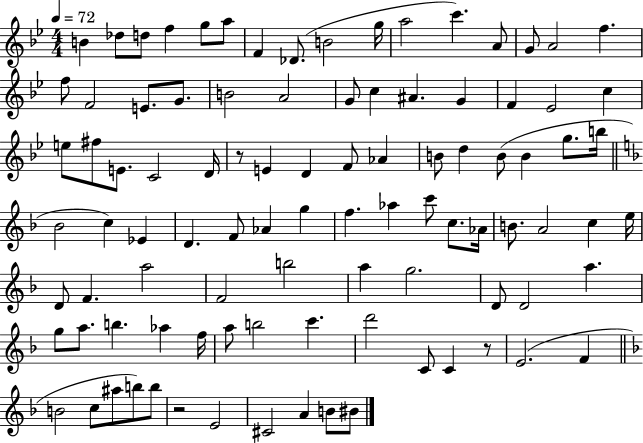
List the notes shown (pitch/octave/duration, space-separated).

B4/q Db5/e D5/e F5/q G5/e A5/e F4/q Db4/e. B4/h G5/s A5/h C6/q. A4/e G4/e A4/h F5/q. F5/e F4/h E4/e. G4/e. B4/h A4/h G4/e C5/q A#4/q. G4/q F4/q Eb4/h C5/q E5/e F#5/e E4/e. C4/h D4/s R/e E4/q D4/q F4/e Ab4/q B4/e D5/q B4/e B4/q G5/e. B5/s Bb4/h C5/q Eb4/q D4/q. F4/e Ab4/q G5/q F5/q. Ab5/q C6/e C5/e. Ab4/s B4/e. A4/h C5/q E5/s D4/e F4/q. A5/h F4/h B5/h A5/q G5/h. D4/e D4/h A5/q. G5/e A5/e. B5/q. Ab5/q F5/s A5/e B5/h C6/q. D6/h C4/e C4/q R/e E4/h. F4/q B4/h C5/e A#5/e B5/e B5/e R/h E4/h C#4/h A4/q B4/e B#4/e